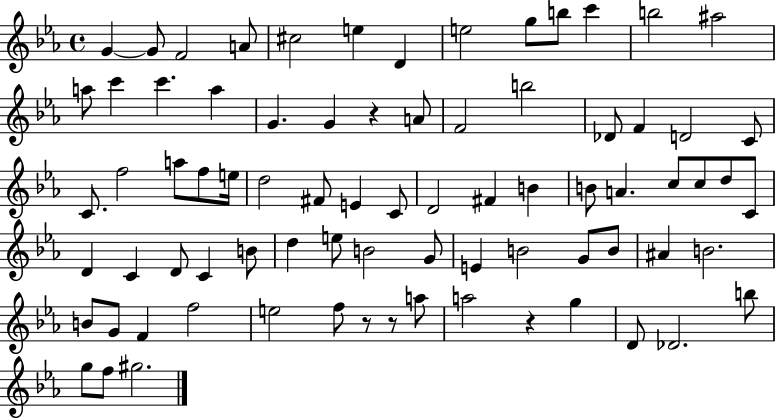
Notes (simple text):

G4/q G4/e F4/h A4/e C#5/h E5/q D4/q E5/h G5/e B5/e C6/q B5/h A#5/h A5/e C6/q C6/q. A5/q G4/q. G4/q R/q A4/e F4/h B5/h Db4/e F4/q D4/h C4/e C4/e. F5/h A5/e F5/e E5/s D5/h F#4/e E4/q C4/e D4/h F#4/q B4/q B4/e A4/q. C5/e C5/e D5/e C4/e D4/q C4/q D4/e C4/q B4/e D5/q E5/e B4/h G4/e E4/q B4/h G4/e B4/e A#4/q B4/h. B4/e G4/e F4/q F5/h E5/h F5/e R/e R/e A5/e A5/h R/q G5/q D4/e Db4/h. B5/e G5/e F5/e G#5/h.